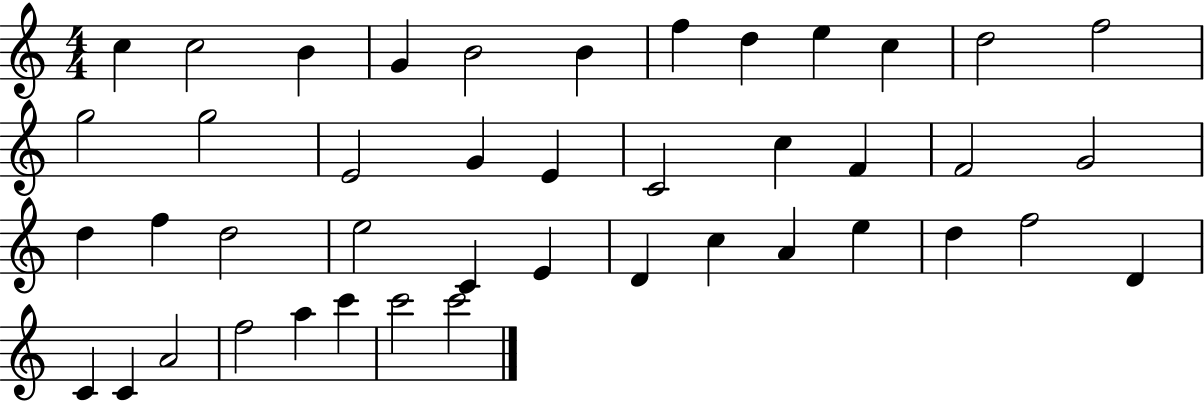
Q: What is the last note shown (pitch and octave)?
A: C6